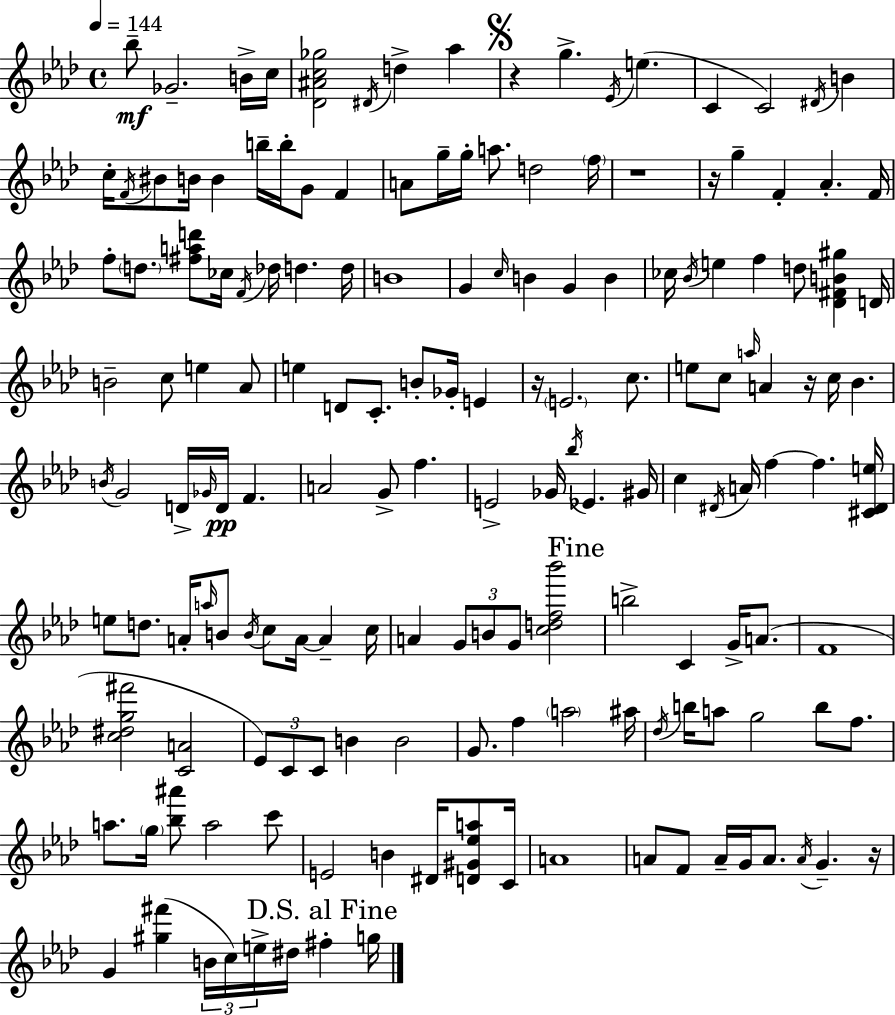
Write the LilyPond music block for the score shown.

{
  \clef treble
  \time 4/4
  \defaultTimeSignature
  \key f \minor
  \tempo 4 = 144
  bes''8--\mf ges'2.-- b'16-> c''16 | <des' ais' c'' ges''>2 \acciaccatura { dis'16 } d''4-> aes''4 | \mark \markup { \musicglyph "scripts.segno" } r4 g''4.-> \acciaccatura { ees'16 } e''4.( | c'4 c'2) \acciaccatura { dis'16 } b'4 | \break c''16-. \acciaccatura { f'16 } bis'8 b'16 b'4 b''16-- b''16-. g'8 f'4 | a'8 g''16-- g''16-. a''8. d''2 \parenthesize f''16 | r1 | r16 g''4-- f'4-. aes'4.-. f'16 | \break f''8-. \parenthesize d''8. <fis'' a'' d'''>8 ces''16 \acciaccatura { f'16 } des''16 d''4. d''16 | b'1 | g'4 \grace { c''16 } b'4 g'4 b'4 | ces''16 \acciaccatura { bes'16 } e''4 f''4 d''8 <des' fis' b' gis''>4 d'16 | \break b'2-- c''8 e''4 aes'8 | e''4 d'8 c'8.-. b'8-. ges'16-. e'4 | r16 \parenthesize e'2. c''8. | e''8 c''8 \grace { a''16 } a'4 r16 c''16 bes'4. | \break \acciaccatura { b'16 } g'2 d'16-> \grace { ges'16 }\pp d'16 f'4. | a'2 g'8-> f''4. | e'2-> ges'16 \acciaccatura { bes''16 } ees'4. gis'16 | c''4 \acciaccatura { dis'16 } a'16 f''4~ f''4. <cis' dis' e''>16 | \break e''8 d''8. a'16-. \grace { a''16 } b'8 \acciaccatura { b'16 } c''8 a'16~ a'4-- c''16 | a'4 \tuplet 3/2 { g'8 b'8 g'8 } <c'' d'' f'' bes'''>2 | \once \override Score.RehearsalMark.break-visibility = #begin-of-line-invisible \once \override Score.RehearsalMark.self-alignment-X = #RIGHT \mark "Fine" b''2-> c'4 g'16-> a'8.( | f'1 | \break <c'' dis'' g'' fis'''>2 <c' a'>2 | \tuplet 3/2 { ees'8) c'8 c'8 } b'4 b'2 | g'8. f''4 \parenthesize a''2 ais''16 | \acciaccatura { des''16 } b''16 a''8 g''2 b''8 f''8. | \break a''8. \parenthesize g''16 <bes'' ais'''>8 a''2 c'''8 | e'2 b'4 dis'16 <d' gis' ees'' a''>8 c'16 | a'1 | a'8 f'8 a'16-- g'16 a'8. \acciaccatura { a'16 } g'4.-- r16 | \break g'4 <gis'' fis'''>4( \tuplet 3/2 { b'16 c''16) e''16-> } dis''16 fis''4-. g''16 | \once \override Score.RehearsalMark.break-visibility = #begin-of-line-invisible \once \override Score.RehearsalMark.self-alignment-X = #RIGHT \mark "D.S. al Fine" \bar "|."
}